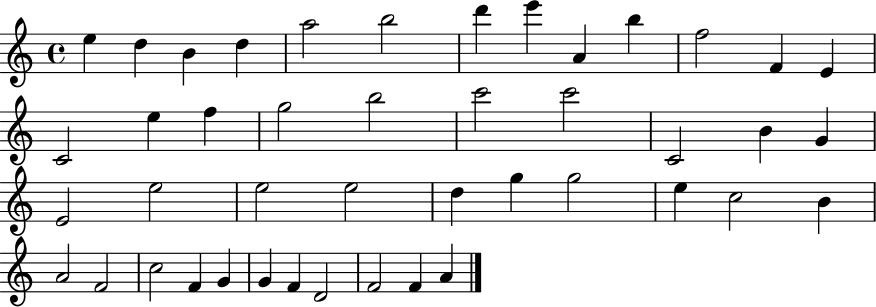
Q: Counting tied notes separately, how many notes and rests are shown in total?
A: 44